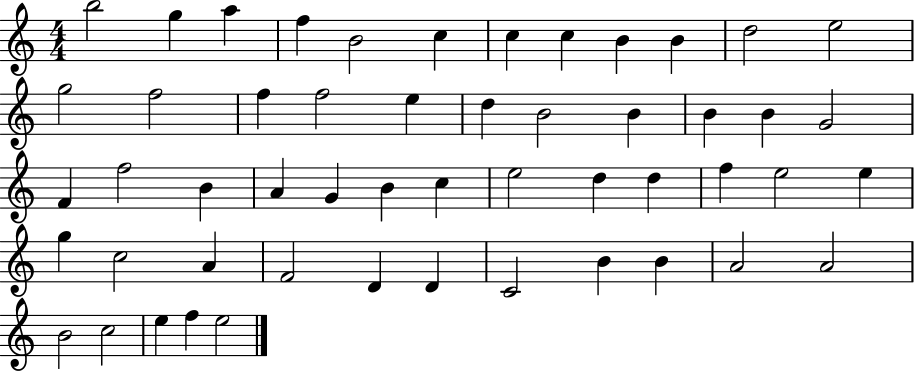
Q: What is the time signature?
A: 4/4